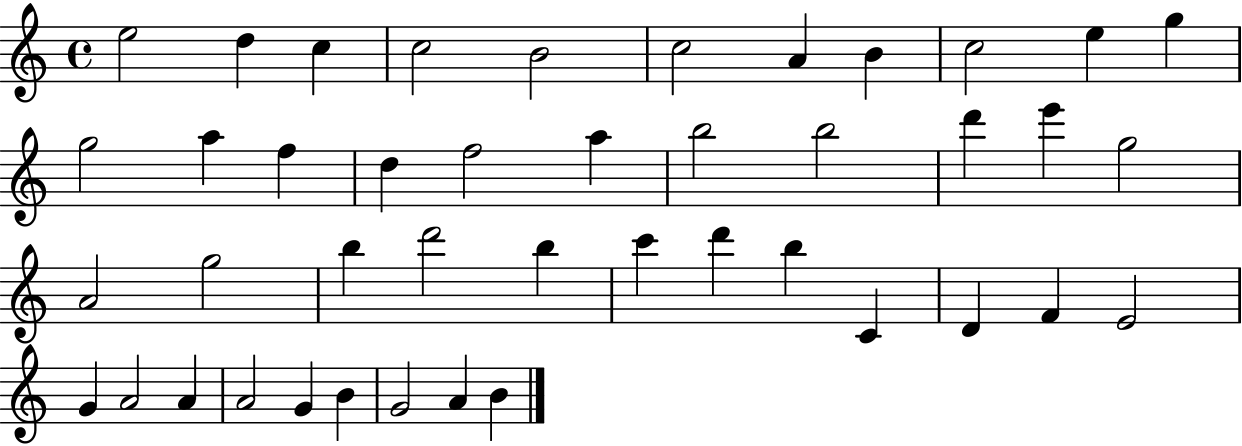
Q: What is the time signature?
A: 4/4